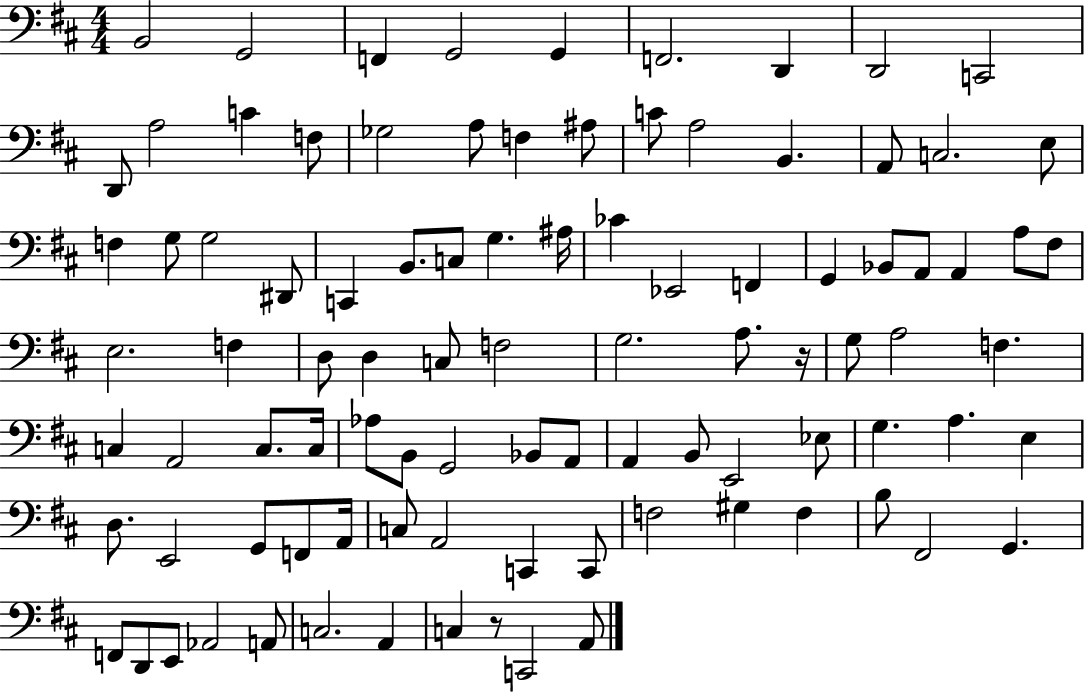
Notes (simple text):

B2/h G2/h F2/q G2/h G2/q F2/h. D2/q D2/h C2/h D2/e A3/h C4/q F3/e Gb3/h A3/e F3/q A#3/e C4/e A3/h B2/q. A2/e C3/h. E3/e F3/q G3/e G3/h D#2/e C2/q B2/e. C3/e G3/q. A#3/s Cb4/q Eb2/h F2/q G2/q Bb2/e A2/e A2/q A3/e F#3/e E3/h. F3/q D3/e D3/q C3/e F3/h G3/h. A3/e. R/s G3/e A3/h F3/q. C3/q A2/h C3/e. C3/s Ab3/e B2/e G2/h Bb2/e A2/e A2/q B2/e E2/h Eb3/e G3/q. A3/q. E3/q D3/e. E2/h G2/e F2/e A2/s C3/e A2/h C2/q C2/e F3/h G#3/q F3/q B3/e F#2/h G2/q. F2/e D2/e E2/e Ab2/h A2/e C3/h. A2/q C3/q R/e C2/h A2/e